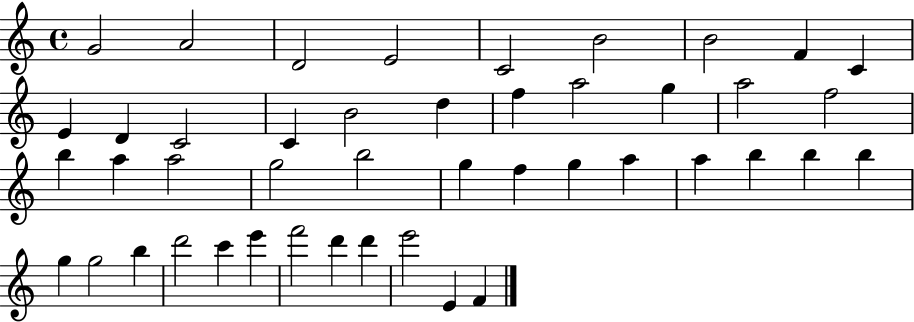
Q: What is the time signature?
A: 4/4